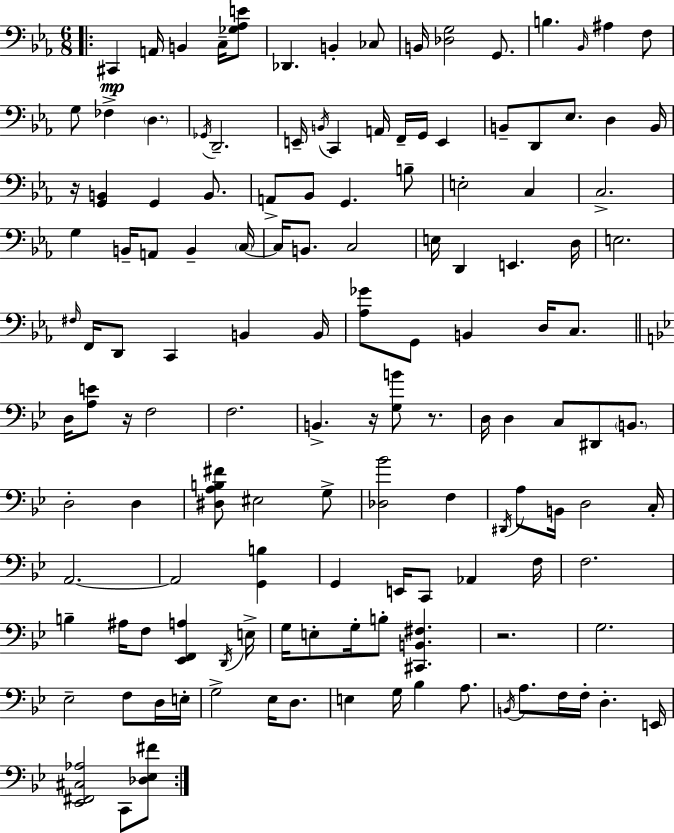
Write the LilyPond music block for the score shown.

{
  \clef bass
  \numericTimeSignature
  \time 6/8
  \key ees \major
  \repeat volta 2 { \bar ".|:" cis,4\mp a,16 b,4 c16-- <ges aes e'>8 | des,4. b,4-. ces8 | b,16 <des g>2 g,8. | b4. \grace { bes,16 } ais4 f8 | \break g8 fes4-> \parenthesize d4. | \acciaccatura { ges,16 } d,2.-- | e,16-- \acciaccatura { b,16 } c,4 a,16 f,16-- g,16 e,4 | b,8-- d,8 ees8. d4 b,16 | \break r16 <g, b,>4 g,4 b,8. | a,8-> bes,8 g,4. b8-- | e2-. c4 | c2.-> | \break g4 b,16-- a,8 b,4-- \parenthesize c16~ | c16 b,8. c2 | e16 d,4 e,4. d16 | e2. | \break \grace { fis16 } f,16 d,8 c,4 b,4 b,16 | <aes ges'>8 g,8 b,4 d16 c8. | \bar "||" \break \key bes \major d16 <a e'>8 r16 f2 | f2. | b,4.-> r16 <g b'>8 r8. | d16 d4 c8 dis,8 \parenthesize b,8. | \break d2-. d4 | <dis a b fis'>8 eis2 g8-> | <des bes'>2 f4 | \acciaccatura { dis,16 } a8 b,16 d2 c16-. | \break a,2.~ | a,2 <g, b>4 | g,4 e,16 c,8 aes,4 f16 | f2. | \break b4-- ais16 f8 <ees, f, a>4 \acciaccatura { d,16 } e16-> | g16 e8-. g16-. b8-. <cis, b, fis>4. | r2. | g2. | \break ees2-- f8 d16 e16-. | g2-> ees16 d8. | e4 g16 bes4 a8. | \acciaccatura { b,16 } a8. f16 f16-. d4.-. e,16 | \break <ees, fis, cis aes>2 c,8 <des ees fis'>8 | }
}